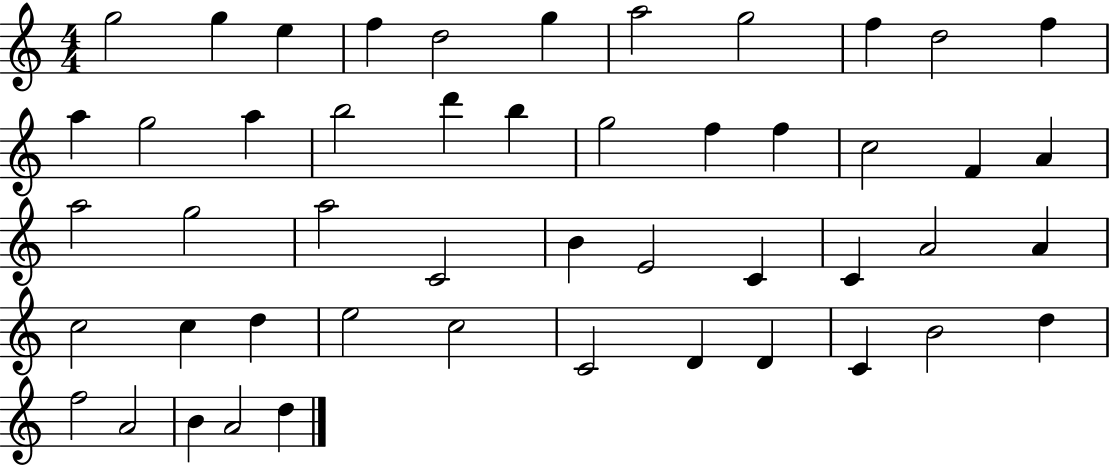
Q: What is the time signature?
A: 4/4